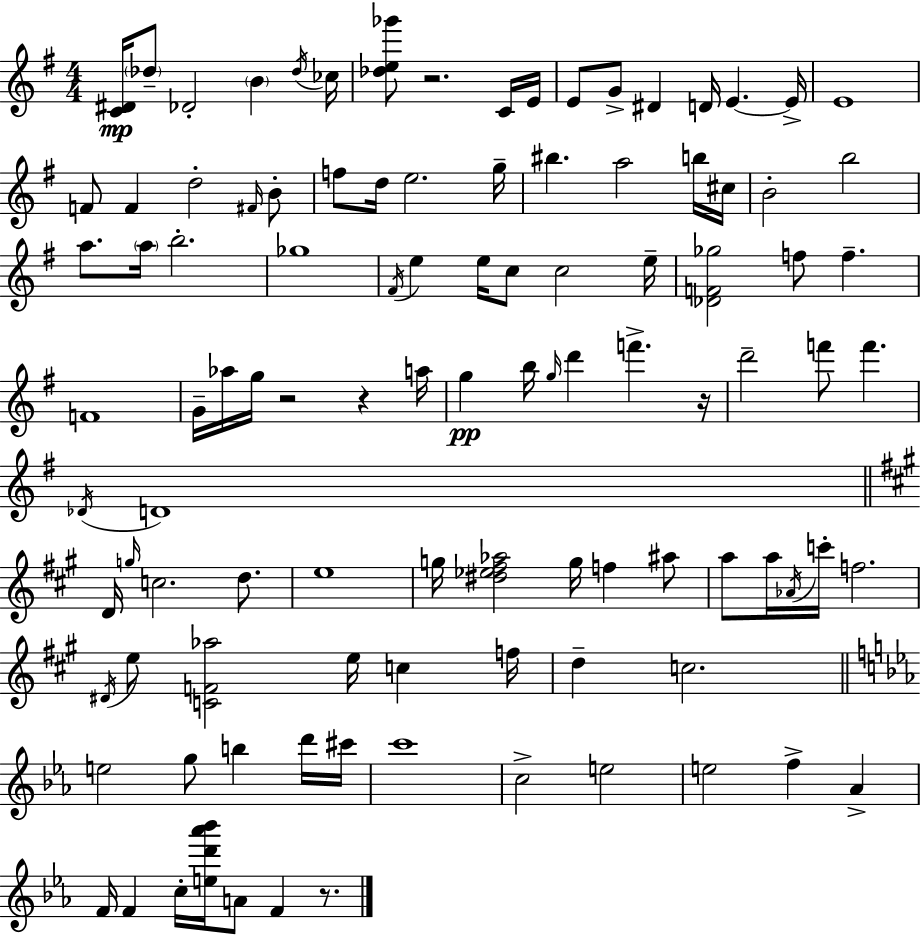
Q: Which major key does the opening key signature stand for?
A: G major